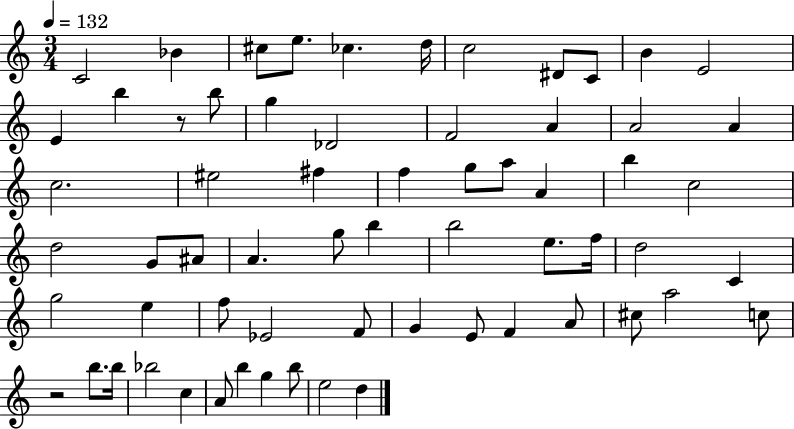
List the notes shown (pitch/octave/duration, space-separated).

C4/h Bb4/q C#5/e E5/e. Cb5/q. D5/s C5/h D#4/e C4/e B4/q E4/h E4/q B5/q R/e B5/e G5/q Db4/h F4/h A4/q A4/h A4/q C5/h. E#5/h F#5/q F5/q G5/e A5/e A4/q B5/q C5/h D5/h G4/e A#4/e A4/q. G5/e B5/q B5/h E5/e. F5/s D5/h C4/q G5/h E5/q F5/e Eb4/h F4/e G4/q E4/e F4/q A4/e C#5/e A5/h C5/e R/h B5/e. B5/s Bb5/h C5/q A4/e B5/q G5/q B5/e E5/h D5/q